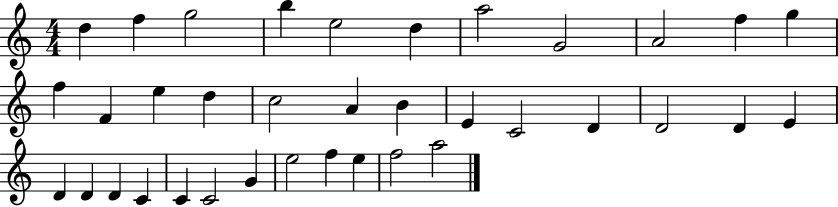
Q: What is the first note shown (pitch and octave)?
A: D5